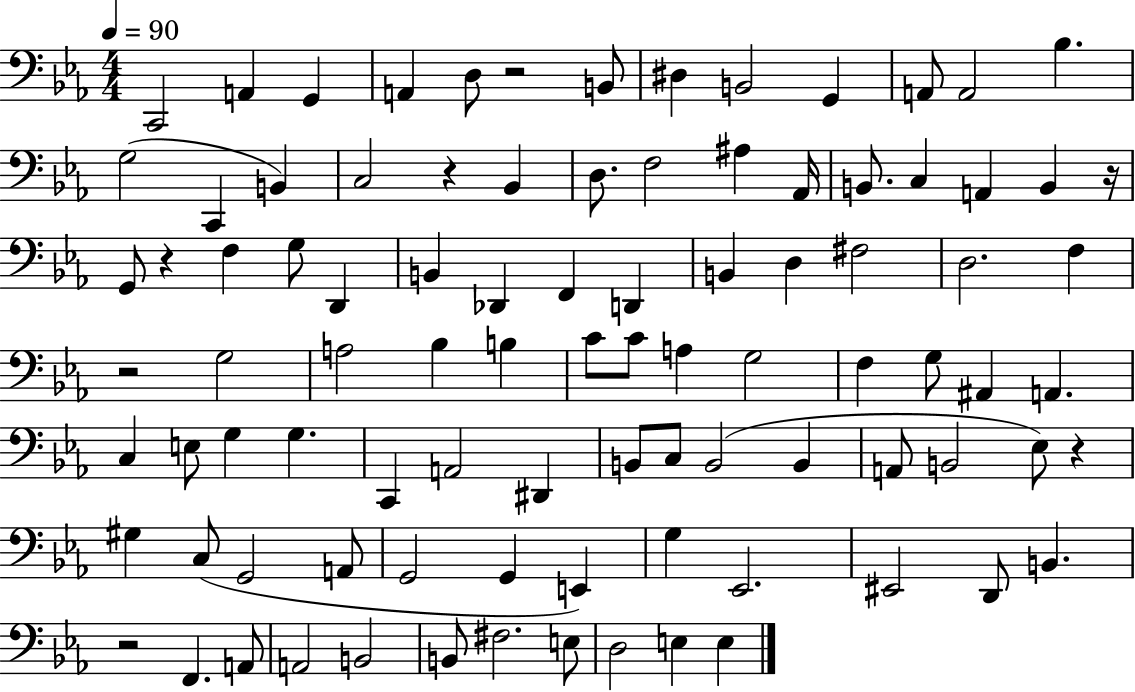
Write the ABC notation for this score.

X:1
T:
M:4/4
L:1/8
Q:1/4=90
K:Eb clef=bass
C,,4 =A,,2 G,,2 | =A,,2 D, z4 =B,, | ^D,2 =B,,4 G,,2 | =A,, =A,,4 B,3 |
(G,4 C,,2 =B,,2) | C,4 z2 B,,2 | D,3/2 F,4 ^A,2 _A,,/2 | =B,,3/2 C,2 =A,,2 =B,,2 z/2 |
G,, z2 F,2 G, D,,2 | =B,,2 _D,,2 F,,2 =D,,2 | =B,,2 D,2 ^F,4 | D,6 F,2 |
z4 G,4 | =A,4 B,2 =B,2 | C C =A,2 G,4 | F,2 G, ^A,,2 =A,,3 |
C,2 =E, G,2 G,3 | C,,2 =A,,4 ^D,,2 | =B,, C, (=B,,4 =B,,2 | =A,, =B,,4 E,) z2 |
^G,2 (C, =G,,4 =A,, | G,,4 G,,2 =E,,2) | G,2 E,,6 | ^E,,4 D,, =B,,3 |
z4 F,,3 =A,, | =A,,4 =B,,4 | =B,, ^F,6 =E, | D,4 =E,2 =E,2 |]